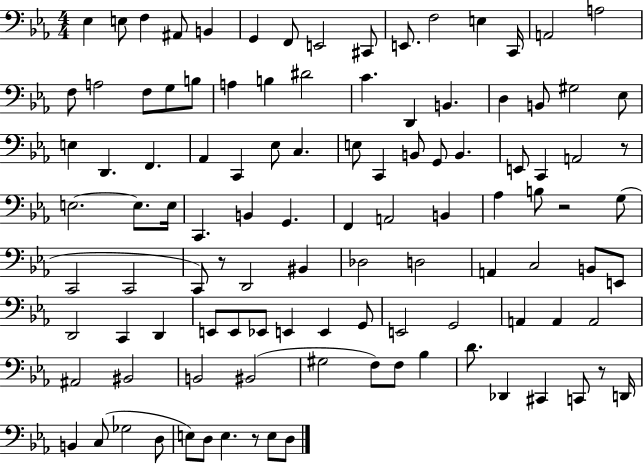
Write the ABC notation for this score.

X:1
T:
M:4/4
L:1/8
K:Eb clef=bass
E,2 =E, F,2 ^A,, =B,,2 | G,,2 F,, =E,,4 ^C,, | =E,,3/2 F,4 =E,2 C,,/2 | =A,,4 =A,4 |
F, =A,4 F, G, =B, | =A,2 =B,2 ^D4 | C3 D,,2 =B,,3 | D,2 =B,, ^G,4 E, |
=E,2 D,,3 F,,3 | A,,2 C,,2 E, C,3 | =E, C,,2 =B,, G,, =B,,3 | =E,, C,,2 =A,,4 z |
=E,6- =E,3/2 =E,/2 | C,,3 =B,,2 G,,3 | F,,2 =A,,4 =B,,2 | A,2 =B, z4 (G, |
C,,4 C,,4 | C,,) z D,,4 ^B,,2 | _D,4 =D,4 | =A,,2 C,4 =B,, =E,, |
D,,4 C,,2 D,,2 | =E,, =E,, _E,, =E,,2 =E,,2 G,, | =E,,4 G,,4 | =A,,2 =A,,2 =A,,4 |
^A,,4 ^B,,4 | =B,,4 (^B,,4 | ^G,4 F,) F, B,2 | D3/2 _D,,2 ^C,,2 =C,, z =D,,/2 |
=B,,2 (C, _G,4 D, | =E,) D, =E,3 z =E, D, |]